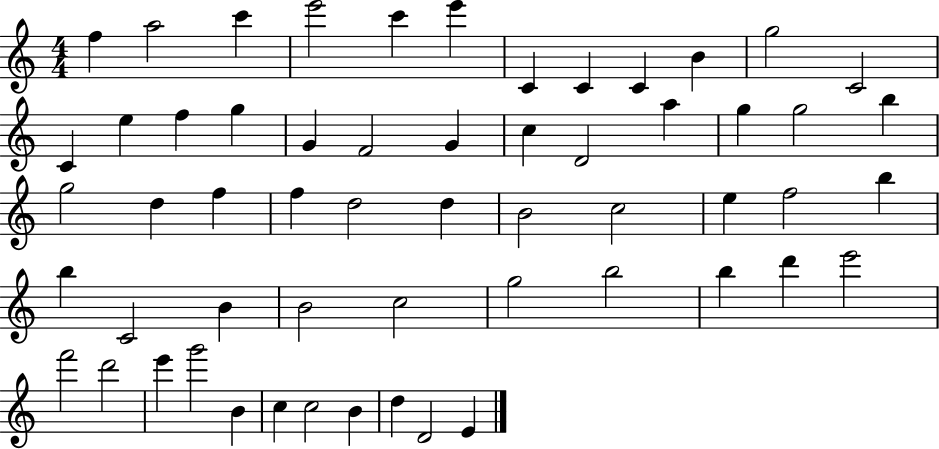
F5/q A5/h C6/q E6/h C6/q E6/q C4/q C4/q C4/q B4/q G5/h C4/h C4/q E5/q F5/q G5/q G4/q F4/h G4/q C5/q D4/h A5/q G5/q G5/h B5/q G5/h D5/q F5/q F5/q D5/h D5/q B4/h C5/h E5/q F5/h B5/q B5/q C4/h B4/q B4/h C5/h G5/h B5/h B5/q D6/q E6/h F6/h D6/h E6/q G6/h B4/q C5/q C5/h B4/q D5/q D4/h E4/q